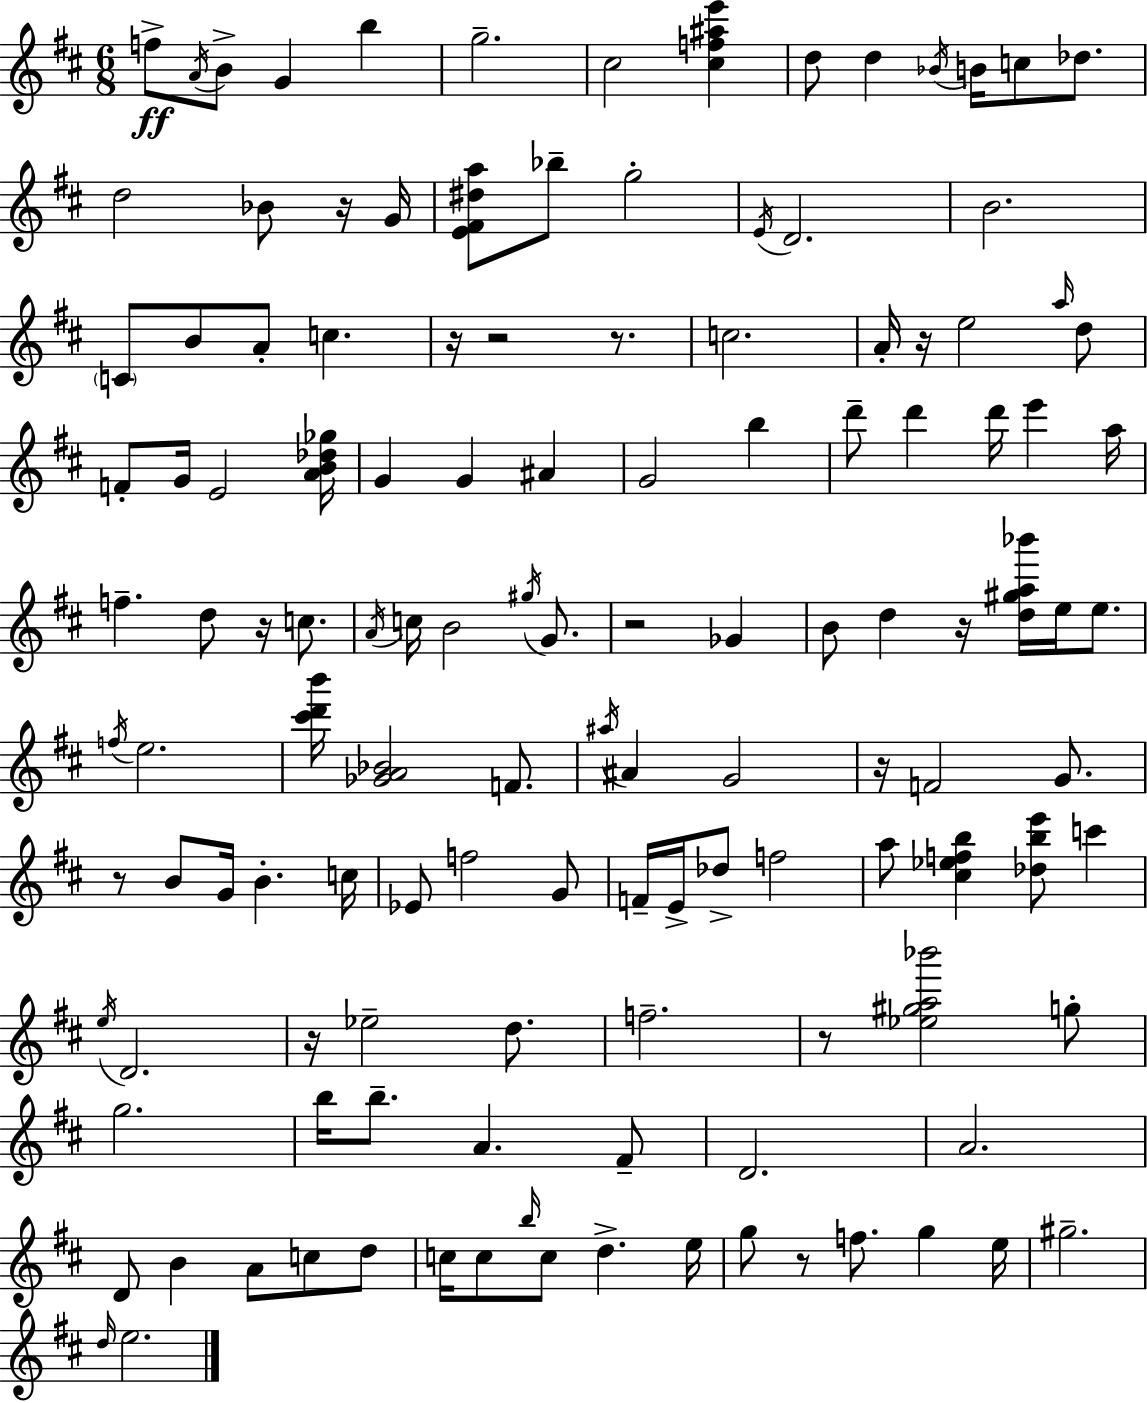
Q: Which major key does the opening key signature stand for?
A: D major